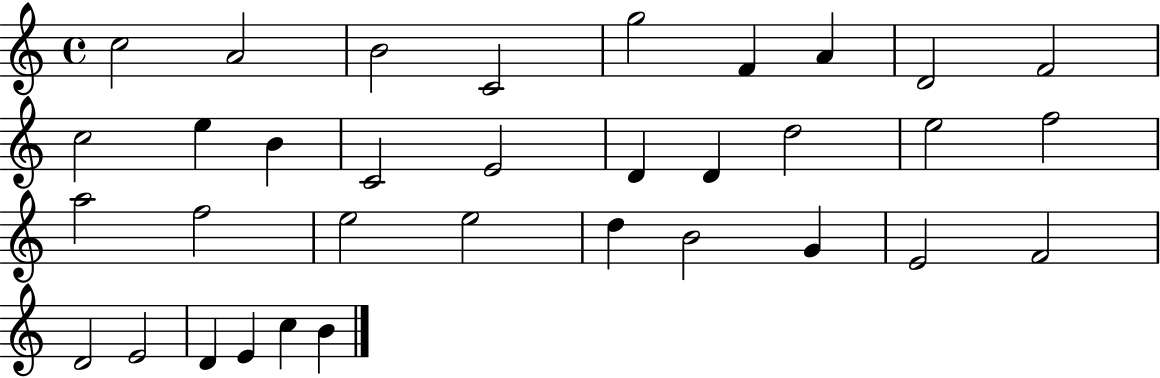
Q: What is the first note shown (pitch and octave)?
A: C5